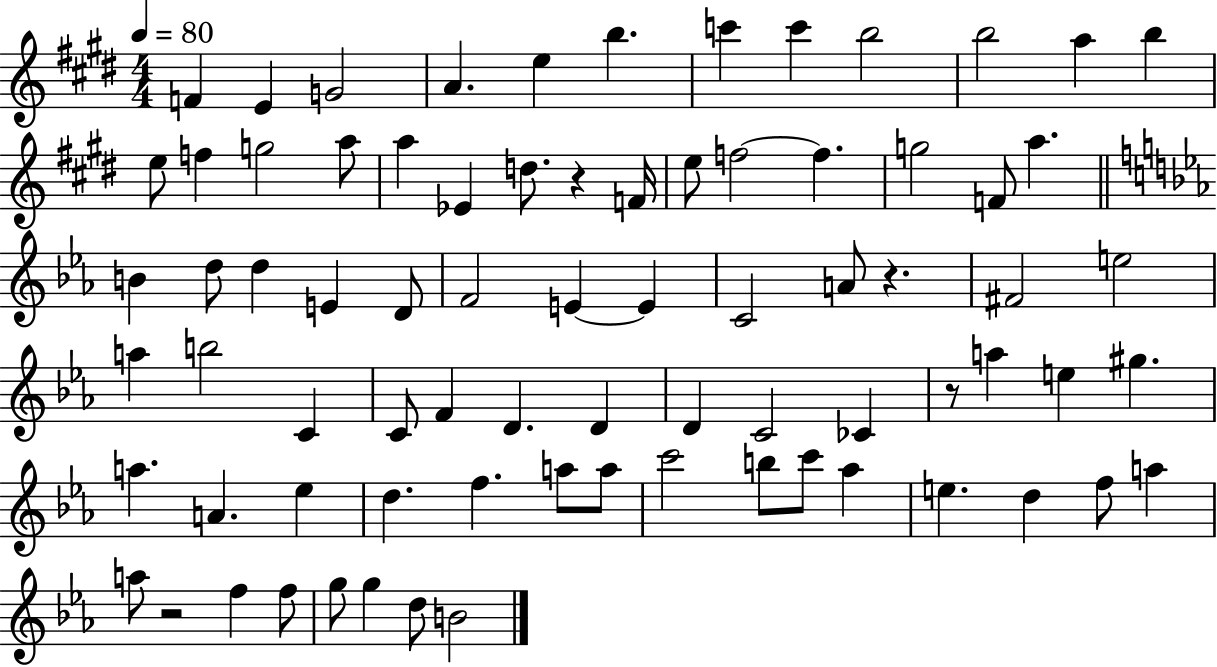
{
  \clef treble
  \numericTimeSignature
  \time 4/4
  \key e \major
  \tempo 4 = 80
  f'4 e'4 g'2 | a'4. e''4 b''4. | c'''4 c'''4 b''2 | b''2 a''4 b''4 | \break e''8 f''4 g''2 a''8 | a''4 ees'4 d''8. r4 f'16 | e''8 f''2~ f''4. | g''2 f'8 a''4. | \break \bar "||" \break \key c \minor b'4 d''8 d''4 e'4 d'8 | f'2 e'4~ e'4 | c'2 a'8 r4. | fis'2 e''2 | \break a''4 b''2 c'4 | c'8 f'4 d'4. d'4 | d'4 c'2 ces'4 | r8 a''4 e''4 gis''4. | \break a''4. a'4. ees''4 | d''4. f''4. a''8 a''8 | c'''2 b''8 c'''8 aes''4 | e''4. d''4 f''8 a''4 | \break a''8 r2 f''4 f''8 | g''8 g''4 d''8 b'2 | \bar "|."
}